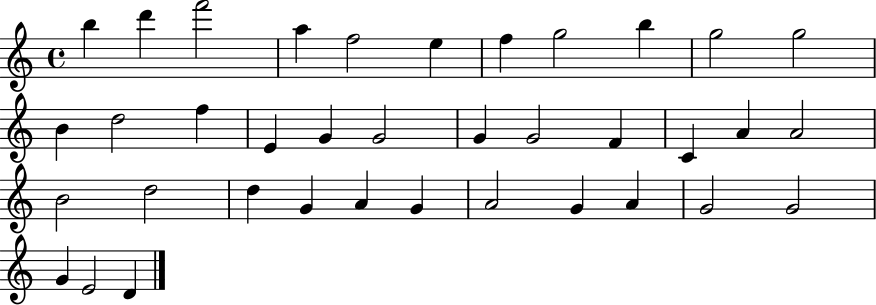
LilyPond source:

{
  \clef treble
  \time 4/4
  \defaultTimeSignature
  \key c \major
  b''4 d'''4 f'''2 | a''4 f''2 e''4 | f''4 g''2 b''4 | g''2 g''2 | \break b'4 d''2 f''4 | e'4 g'4 g'2 | g'4 g'2 f'4 | c'4 a'4 a'2 | \break b'2 d''2 | d''4 g'4 a'4 g'4 | a'2 g'4 a'4 | g'2 g'2 | \break g'4 e'2 d'4 | \bar "|."
}